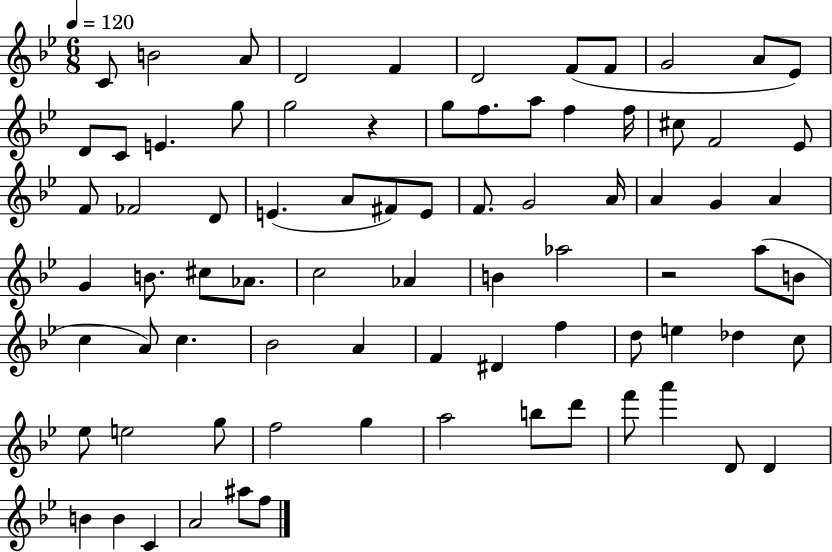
{
  \clef treble
  \numericTimeSignature
  \time 6/8
  \key bes \major
  \tempo 4 = 120
  c'8 b'2 a'8 | d'2 f'4 | d'2 f'8( f'8 | g'2 a'8 ees'8) | \break d'8 c'8 e'4. g''8 | g''2 r4 | g''8 f''8. a''8 f''4 f''16 | cis''8 f'2 ees'8 | \break f'8 fes'2 d'8 | e'4.( a'8 fis'8) e'8 | f'8. g'2 a'16 | a'4 g'4 a'4 | \break g'4 b'8. cis''8 aes'8. | c''2 aes'4 | b'4 aes''2 | r2 a''8( b'8 | \break c''4 a'8) c''4. | bes'2 a'4 | f'4 dis'4 f''4 | d''8 e''4 des''4 c''8 | \break ees''8 e''2 g''8 | f''2 g''4 | a''2 b''8 d'''8 | f'''8 a'''4 d'8 d'4 | \break b'4 b'4 c'4 | a'2 ais''8 f''8 | \bar "|."
}